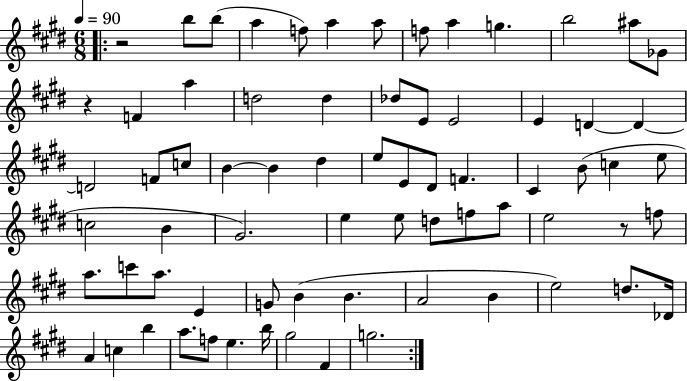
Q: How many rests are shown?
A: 3